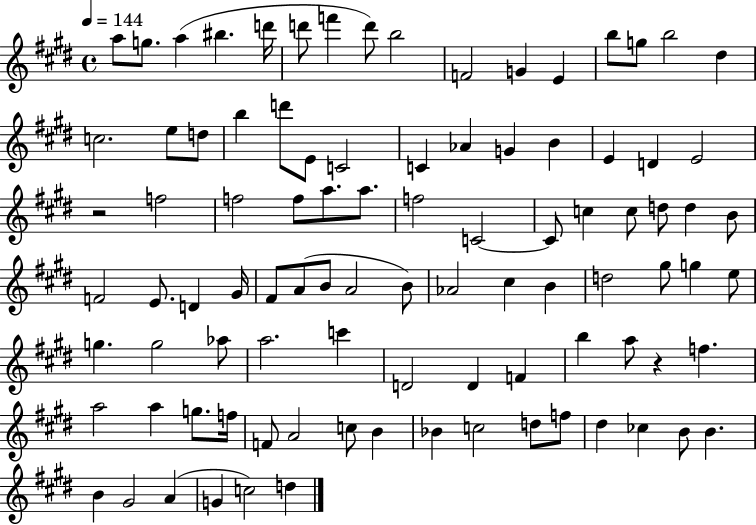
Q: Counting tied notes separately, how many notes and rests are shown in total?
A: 94